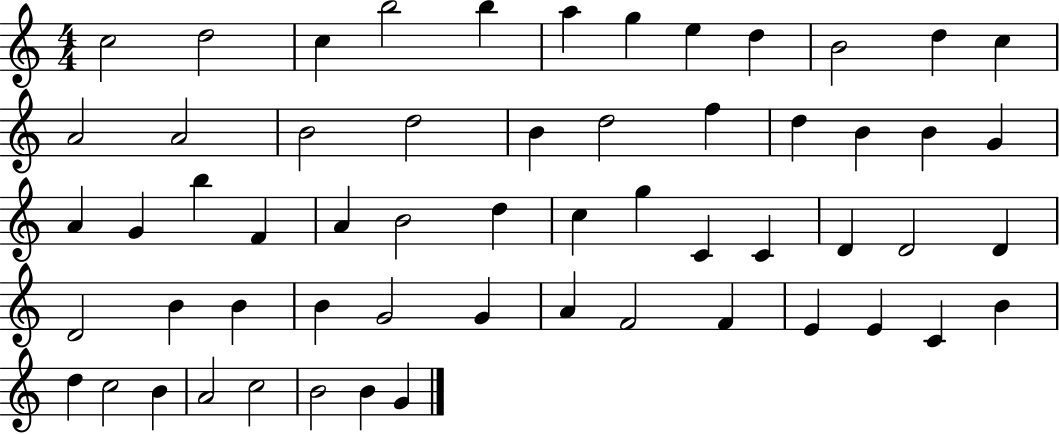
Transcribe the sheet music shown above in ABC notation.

X:1
T:
M:4/4
L:1/8
K:C
c4 d4 | c2 b4 b2 | a2 g2 e2 d2 | B4 d2 c2 |
A4 A4 | B4 d4 | B2 d4 f2 | d2 B2 B2 G2 |
A2 G2 b2 F2 | A2 B4 d2 | c2 g2 C2 C2 | D2 D4 D2 |
D4 B2 B2 | B2 G4 G2 | A2 F4 F2 | E2 E2 C2 B2 |
d2 c4 B2 | A4 c4 | B4 B2 G2 |]